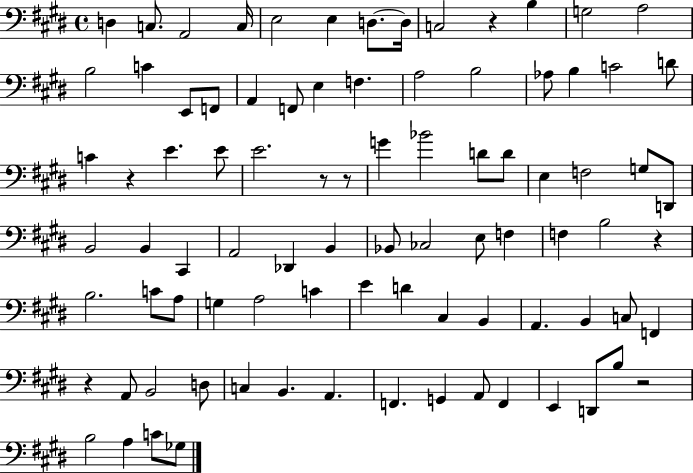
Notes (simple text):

D3/q C3/e. A2/h C3/s E3/h E3/q D3/e. D3/s C3/h R/q B3/q G3/h A3/h B3/h C4/q E2/e F2/e A2/q F2/e E3/q F3/q. A3/h B3/h Ab3/e B3/q C4/h D4/e C4/q R/q E4/q. E4/e E4/h. R/e R/e G4/q Bb4/h D4/e D4/e E3/q F3/h G3/e D2/e B2/h B2/q C#2/q A2/h Db2/q B2/q Bb2/e Cb3/h E3/e F3/q F3/q B3/h R/q B3/h. C4/e A3/e G3/q A3/h C4/q E4/q D4/q C#3/q B2/q A2/q. B2/q C3/e F2/q R/q A2/e B2/h D3/e C3/q B2/q. A2/q. F2/q. G2/q A2/e F2/q E2/q D2/e B3/e R/h B3/h A3/q C4/e Gb3/e